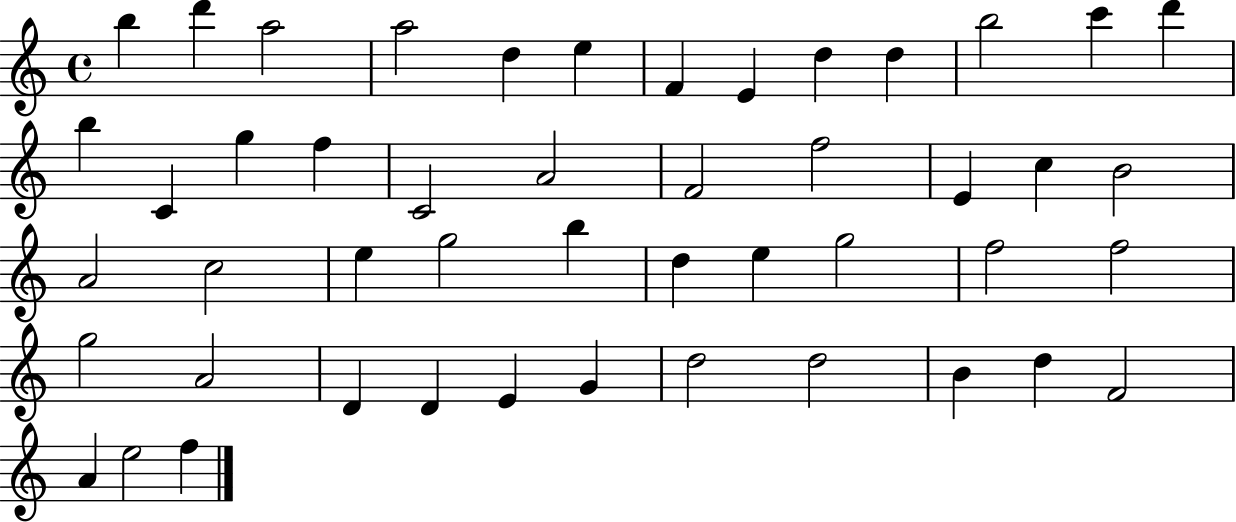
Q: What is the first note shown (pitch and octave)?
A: B5